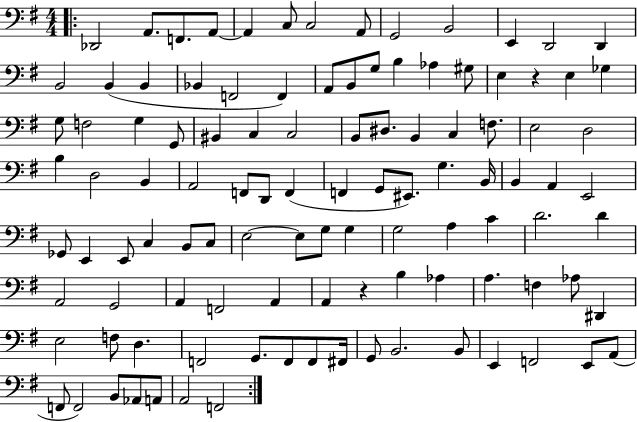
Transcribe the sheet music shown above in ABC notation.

X:1
T:
M:4/4
L:1/8
K:G clef=bass
|: _D,,4 A,,3/2 =F,,3/2 A,,- | A,,2 C, C,4 A,, | G,,4 B,,4 | E,,2 D,,4 D,,2 |
B,,4 (B,,2 B,,2 | _B,,2 =F,,4 =F,,2) | A,, B,, G, B,2 _A,2 ^G, | E,2 z2 E,2 _G,2 |
G, =F,4 G,2 G,, | ^B,,2 C,2 C,4 | B,, ^D,3/2 B,,2 C,2 =F,3/2 | E,4 D,4 |
B,2 D,4 B,,2 | A,,4 =F,, D,, (=F,,2 | =F,,2 G,, ^E,,3/2) G,3 B,,/2 | B,,2 A,,2 E,,4 |
_G,, E,,2 E,, C,2 B,, C, | E,4- E, G, G,2 | G,4 A,2 C2 | D6 D2 |
A,,4 G,,4 | A,,2 =F,,4 A,,2 | A,,2 z2 B,2 _A,2 | A,3 =F,2 _A, ^D,,2 |
E,4 =F, D,3 | =F,,4 G,,3/2 =F,, =F,, ^F,,/2 | G,, B,,6 B,, | E,,2 =F,,4 E,, (A,, |
=F,, =F,,4) B,, _A,, =A,, | A,,4 =F,,4 :|